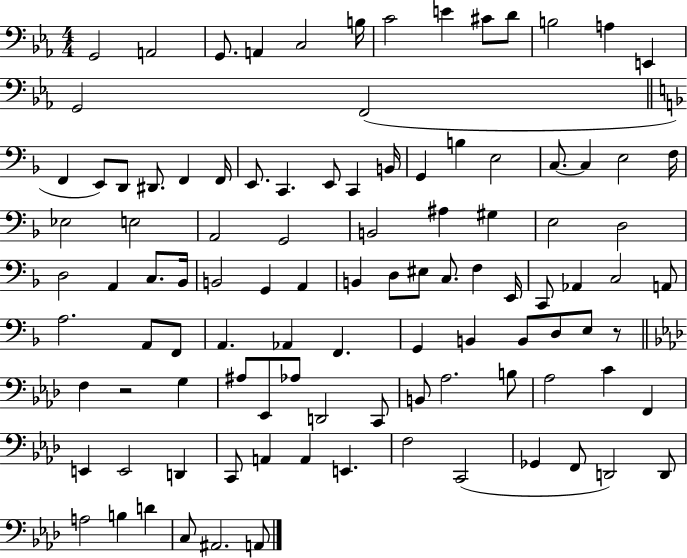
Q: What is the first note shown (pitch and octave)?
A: G2